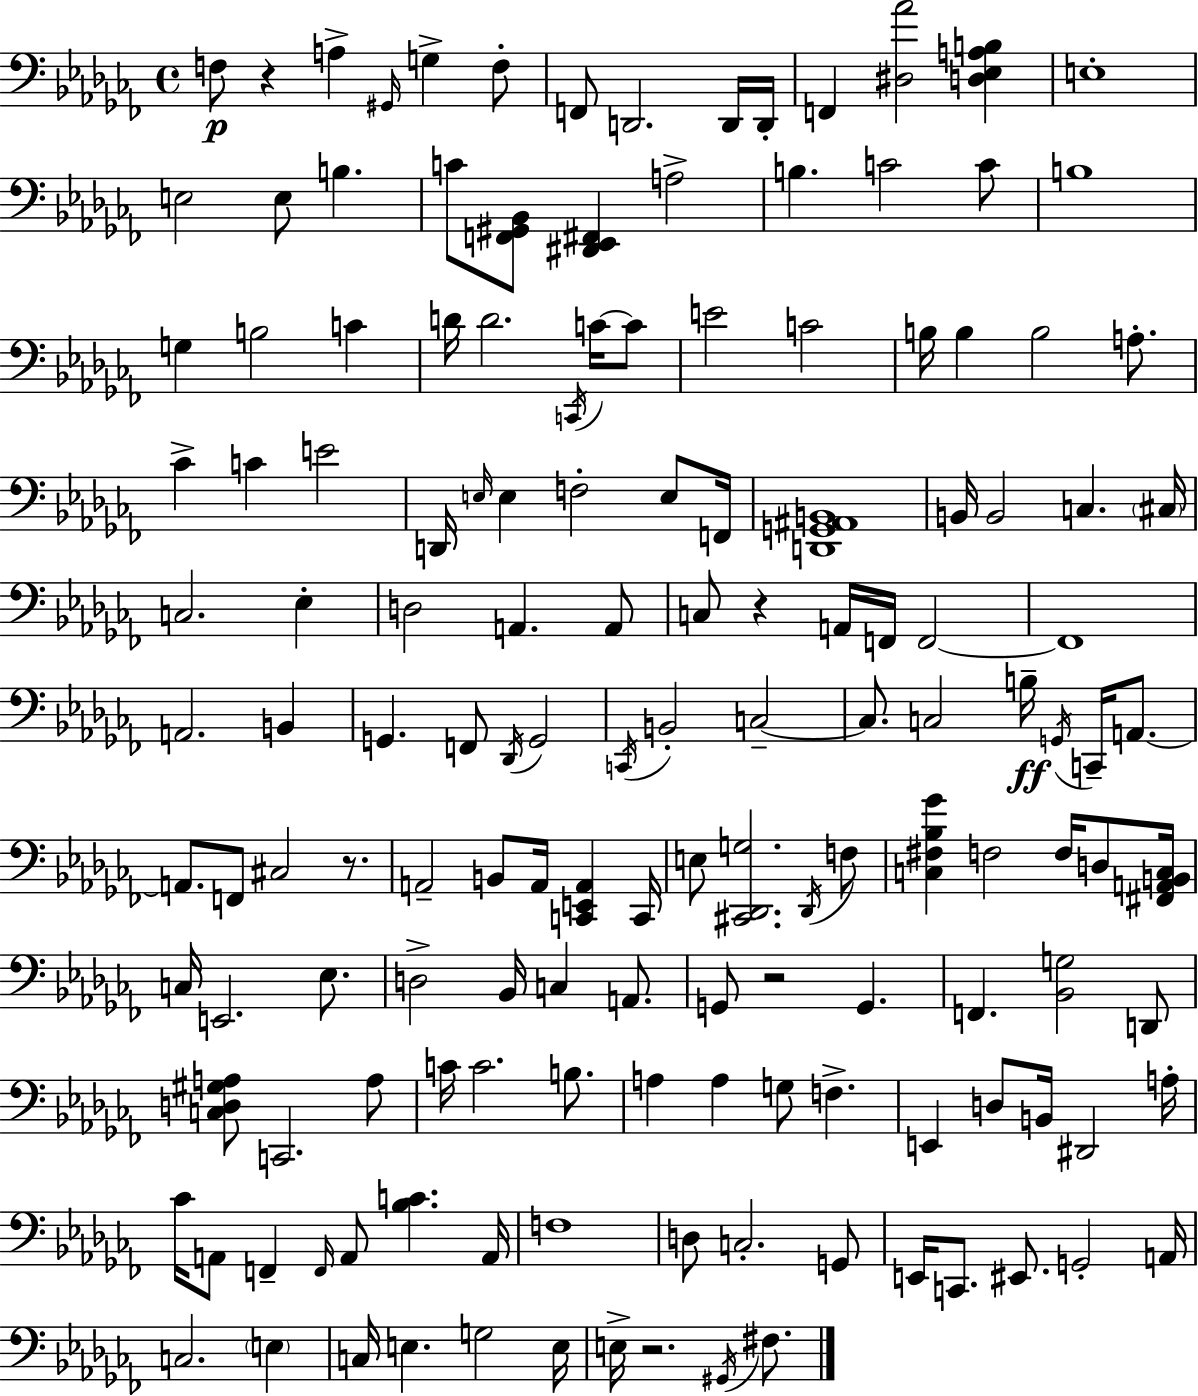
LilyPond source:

{
  \clef bass
  \time 4/4
  \defaultTimeSignature
  \key aes \minor
  f8\p r4 a4-> \grace { gis,16 } g4-> f8-. | f,8 d,2. d,16 d,16-. | f,4 <dis aes'>2 <d ees a b>4 | e1-. | \break e2 e8 b4. | c'8 <f, gis, bes,>8 <dis, ees, fis,>4 a2-> | b4. c'2 c'8 | b1 | \break g4 b2 c'4 | d'16 d'2. \acciaccatura { c,16 } c'16~ c'8 | e'2 c'2 | b16 b4 b2 a8.-. | \break ces'4-> c'4 e'2 | d,16 \grace { e16 } e4 f2-. e8 f,16 | <d, g, ais, b,>1 | b,16 b,2 c4. \parenthesize cis16 | \break c2. ees4-. | d2 a,4. a,8 | c8 r4 a,16 f,16 f,2~ | f,1 | \break a,2. b,4 | g,4. f,8 \acciaccatura { des,16 } g,2 | \acciaccatura { c,16 } b,2-. c2--~ | c8. c2 b16--\ff \acciaccatura { g,16 } c,16-- a,8.~ | \break a,8. f,8 cis2 r8. | a,2-- b,8 a,16 <c, e, a,>4 c,16 | e8 <cis, des, g>2. \acciaccatura { des,16 } f8 | <c fis bes ges'>4 f2 f16 d8 <fis, a, b, c>16 | \break c16 e,2. ees8. | d2-> bes,16 c4 a,8. | g,8 r2 g,4. | f,4. <bes, g>2 d,8 | \break <c d gis a>8 c,2. a8 | c'16 c'2. b8. | a4 a4 g8 f4.-> | e,4 d8 b,16 dis,2 a16-. | \break ces'16 a,8 f,4-- \grace { f,16 } a,8 <bes c'>4. a,16 | f1 | d8 c2.-. g,8 | e,16 c,8. eis,8. g,2-. a,16 | \break c2. \parenthesize e4 | c16 e4. g2 e16 | e16-> r2. \acciaccatura { gis,16 } fis8. | \bar "|."
}